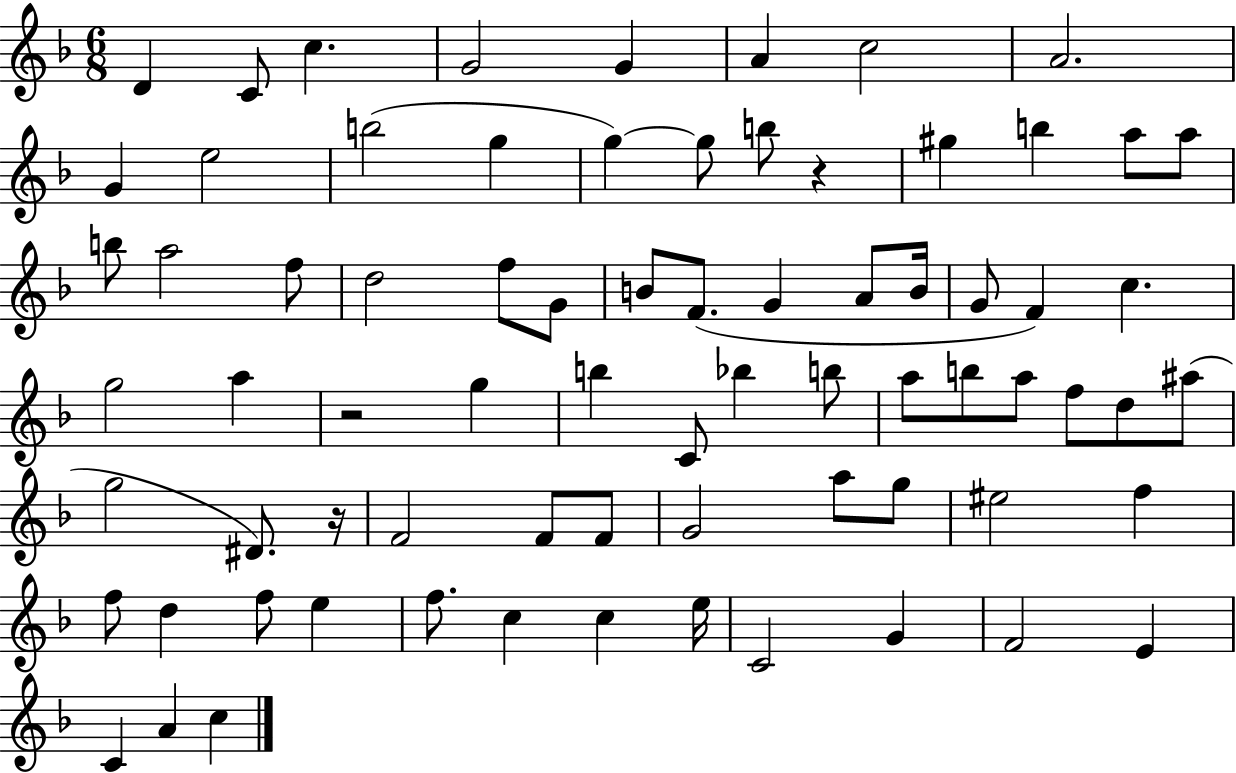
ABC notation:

X:1
T:
M:6/8
L:1/8
K:F
D2 C c3 | G4 G2 | A2 c4 | A6 |
G2 e4 | (=b4 g2 | g2-) g =b z2 | ^g2 =b2 a a |
=b a4 f | d4 f G | =B (F3/2 G2 A =B/2 | G F2) c3 |
g4 a2 | z4 g2 | =b2 C _b2 =b | a =b a f d (^a |
g4 ^D3/2) z/2 | F4 F F | G4 a g | ^e4 f2 |
f d2 f e2 | f3/2 c2 c2 e/2 | C4 G2 | F4 E2 |
C2 A2 c2 |]